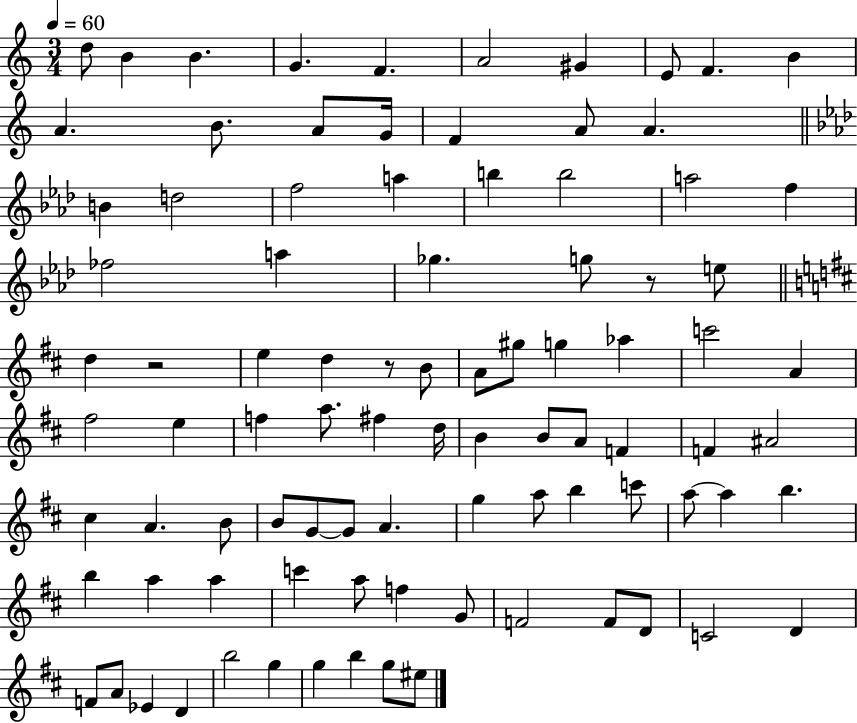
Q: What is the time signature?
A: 3/4